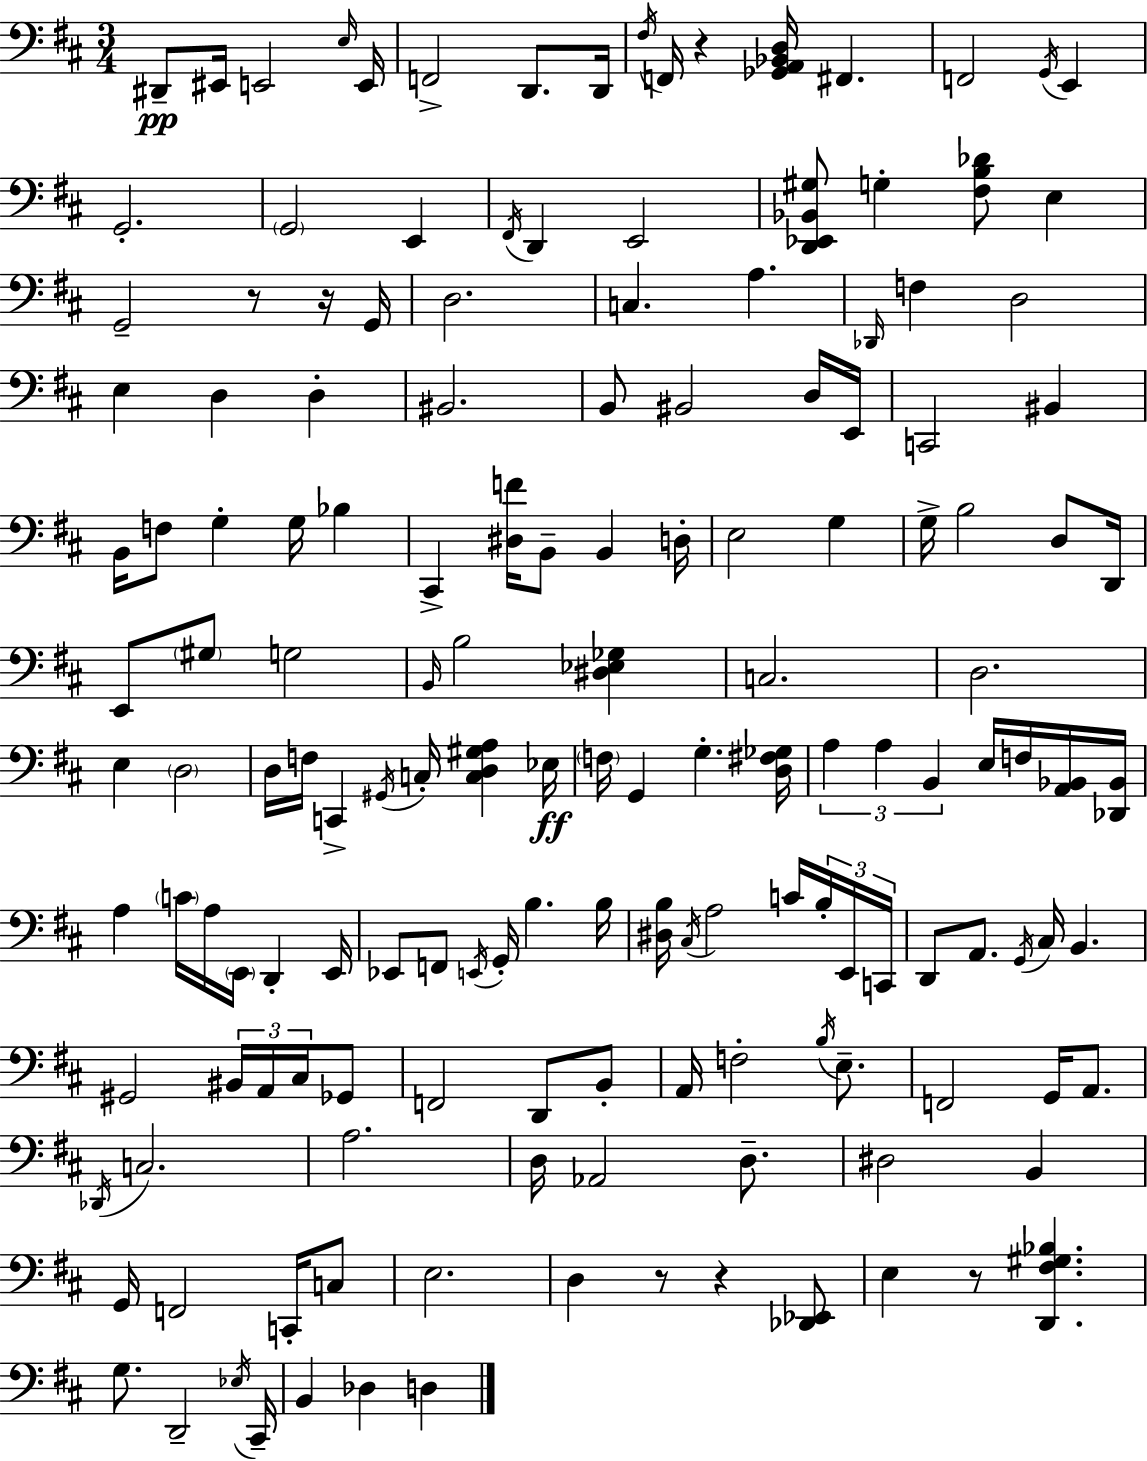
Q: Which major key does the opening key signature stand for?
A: D major